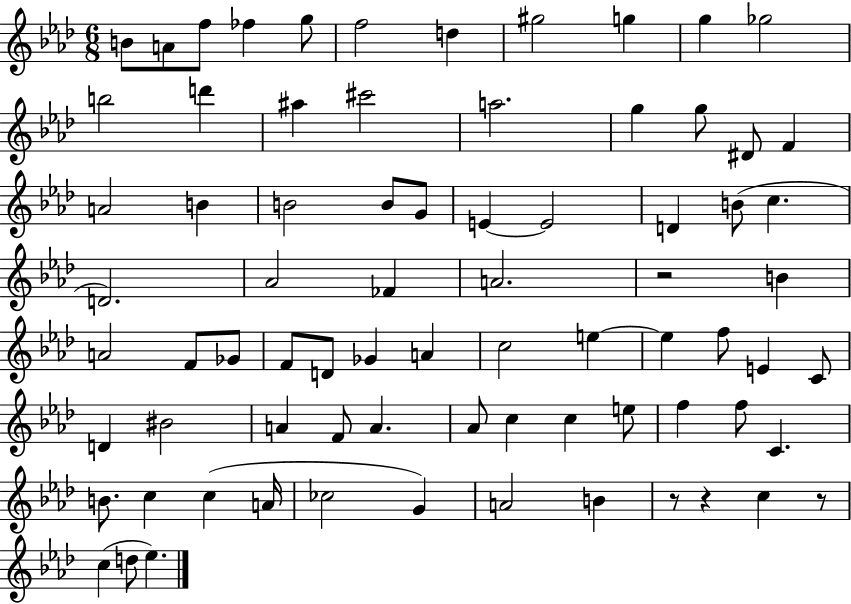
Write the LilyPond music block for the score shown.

{
  \clef treble
  \numericTimeSignature
  \time 6/8
  \key aes \major
  b'8 a'8 f''8 fes''4 g''8 | f''2 d''4 | gis''2 g''4 | g''4 ges''2 | \break b''2 d'''4 | ais''4 cis'''2 | a''2. | g''4 g''8 dis'8 f'4 | \break a'2 b'4 | b'2 b'8 g'8 | e'4~ e'2 | d'4 b'8( c''4. | \break d'2.) | aes'2 fes'4 | a'2. | r2 b'4 | \break a'2 f'8 ges'8 | f'8 d'8 ges'4 a'4 | c''2 e''4~ | e''4 f''8 e'4 c'8 | \break d'4 bis'2 | a'4 f'8 a'4. | aes'8 c''4 c''4 e''8 | f''4 f''8 c'4. | \break b'8. c''4 c''4( a'16 | ces''2 g'4) | a'2 b'4 | r8 r4 c''4 r8 | \break c''4( d''8 ees''4.) | \bar "|."
}